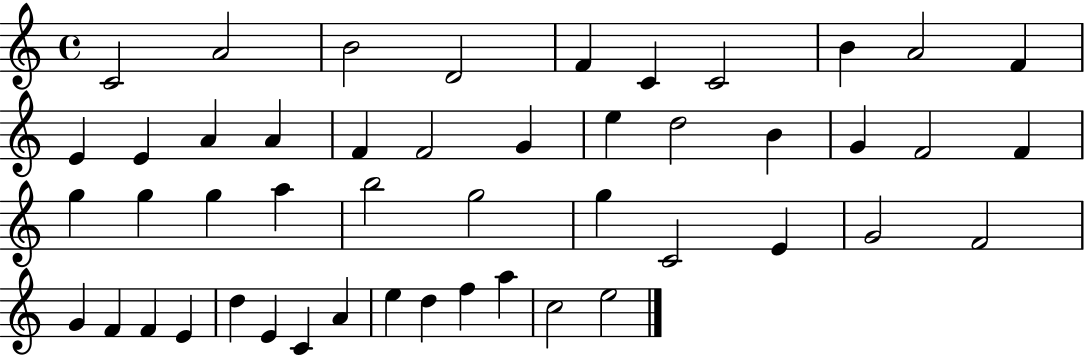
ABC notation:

X:1
T:
M:C
L:1/8
K:C
C4 A4 | B4 D4 | F2 C2 C4 | B2 A4 F2 |
E2 E2 A2 A2 | F2 F4 G2 | e2 d4 B2 | G2 F4 F2 |
g2 g2 g2 a2 | b4 g4 | g2 C4 E2 | G4 F4 |
G2 F2 F2 E2 | d2 E2 C2 A2 | e2 d2 f2 a2 | c4 e4 |]